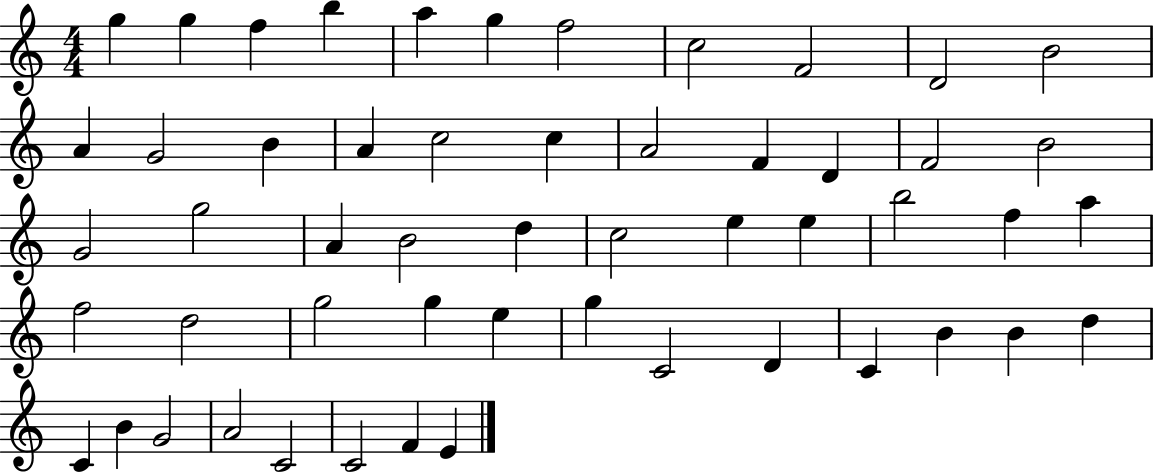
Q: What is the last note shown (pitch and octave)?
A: E4